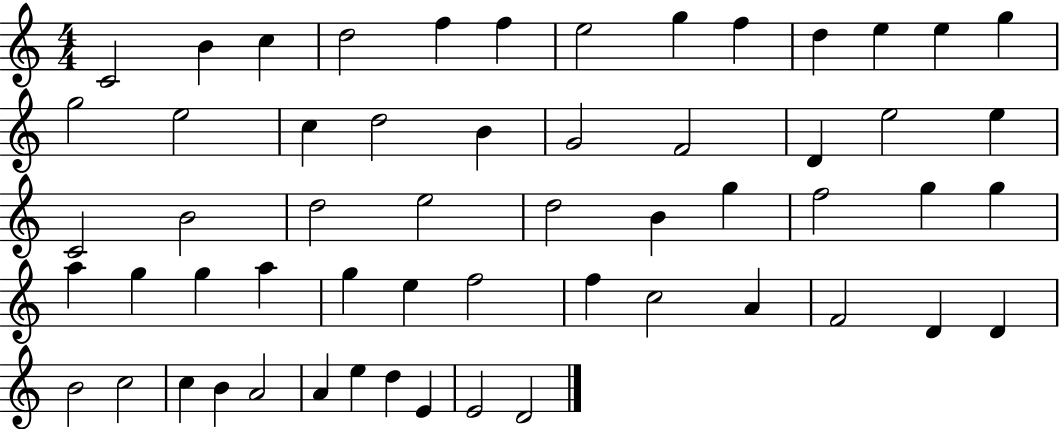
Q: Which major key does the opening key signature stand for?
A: C major